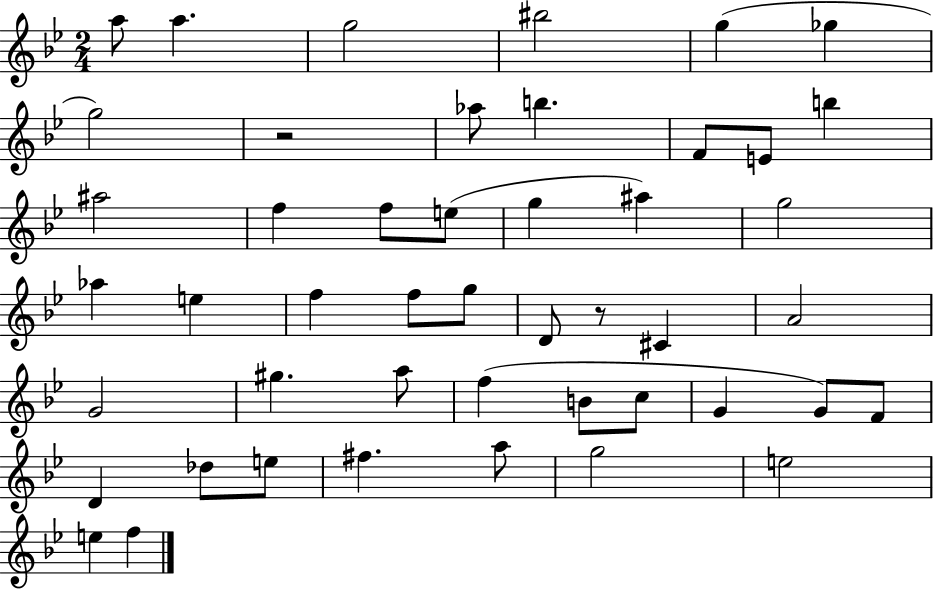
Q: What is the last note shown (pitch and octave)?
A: F5